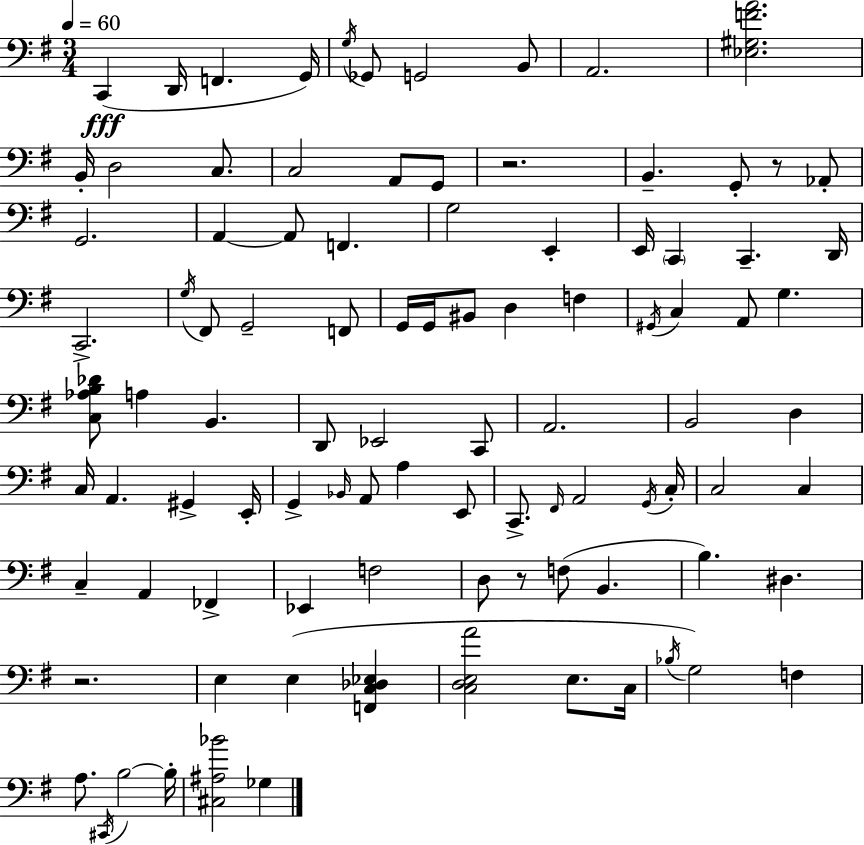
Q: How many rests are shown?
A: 4